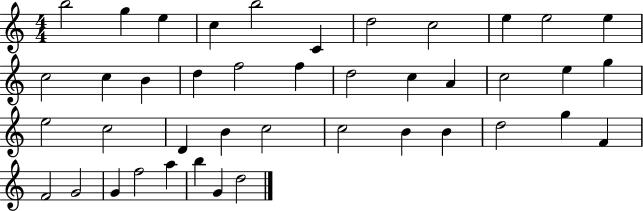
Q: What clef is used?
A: treble